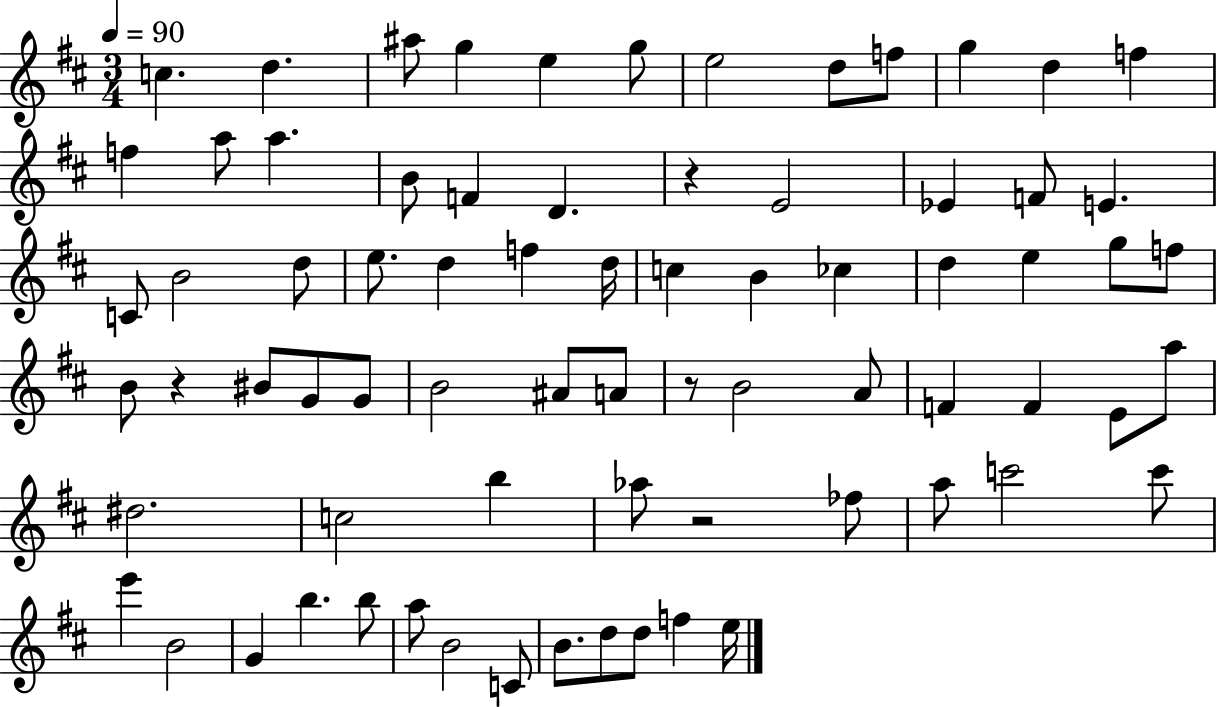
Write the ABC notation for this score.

X:1
T:
M:3/4
L:1/8
Q:1/4=90
K:D
=c3 d3 | ^a g2 e2 g | e4 d =f | g2 d2 =f2 |
=f2 a a3 | B =F2 D3 | z2 E4 | _E2 =F =E3 |
=C B4 d | e3/2 d2 =f2 d/2 | =c2 B2 _c2 | d2 e2 g =f |
B z2 ^B G G | B4 ^A =A | z B4 A | =F2 =F2 E a |
^d6 | =c4 b2 | _a z4 _f | a =c'4 =c' |
e'2 B4 | G2 b3 b | a B4 =C | B3/2 d d =f2 e/2 |]